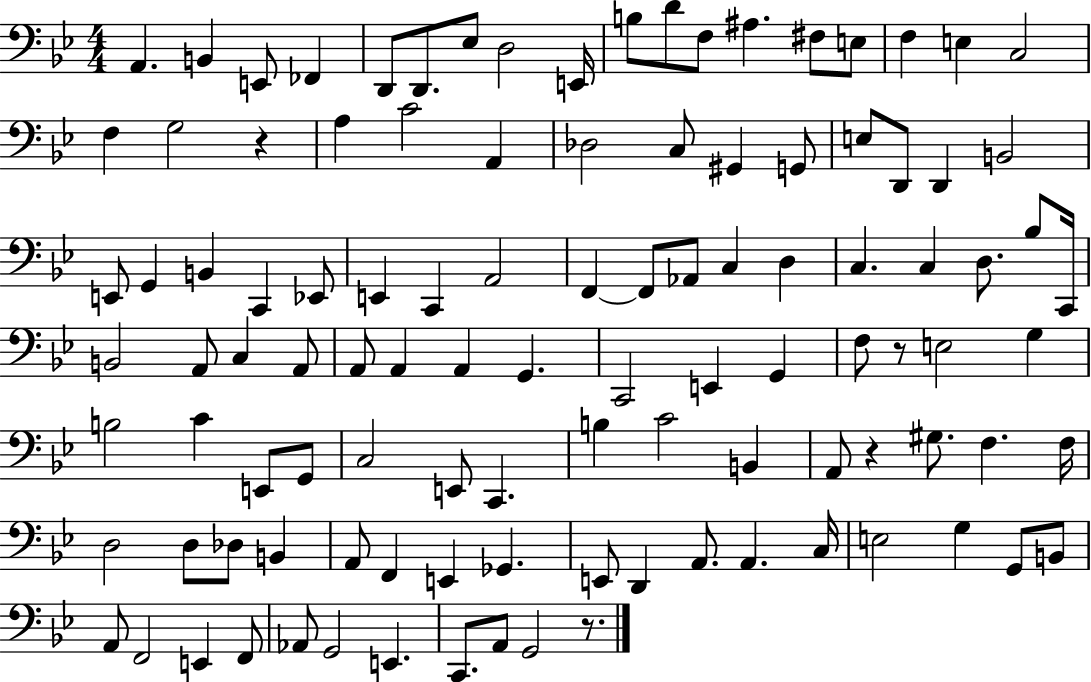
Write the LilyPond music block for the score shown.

{
  \clef bass
  \numericTimeSignature
  \time 4/4
  \key bes \major
  a,4. b,4 e,8 fes,4 | d,8 d,8. ees8 d2 e,16 | b8 d'8 f8 ais4. fis8 e8 | f4 e4 c2 | \break f4 g2 r4 | a4 c'2 a,4 | des2 c8 gis,4 g,8 | e8 d,8 d,4 b,2 | \break e,8 g,4 b,4 c,4 ees,8 | e,4 c,4 a,2 | f,4~ f,8 aes,8 c4 d4 | c4. c4 d8. bes8 c,16 | \break b,2 a,8 c4 a,8 | a,8 a,4 a,4 g,4. | c,2 e,4 g,4 | f8 r8 e2 g4 | \break b2 c'4 e,8 g,8 | c2 e,8 c,4. | b4 c'2 b,4 | a,8 r4 gis8. f4. f16 | \break d2 d8 des8 b,4 | a,8 f,4 e,4 ges,4. | e,8 d,4 a,8. a,4. c16 | e2 g4 g,8 b,8 | \break a,8 f,2 e,4 f,8 | aes,8 g,2 e,4. | c,8. a,8 g,2 r8. | \bar "|."
}